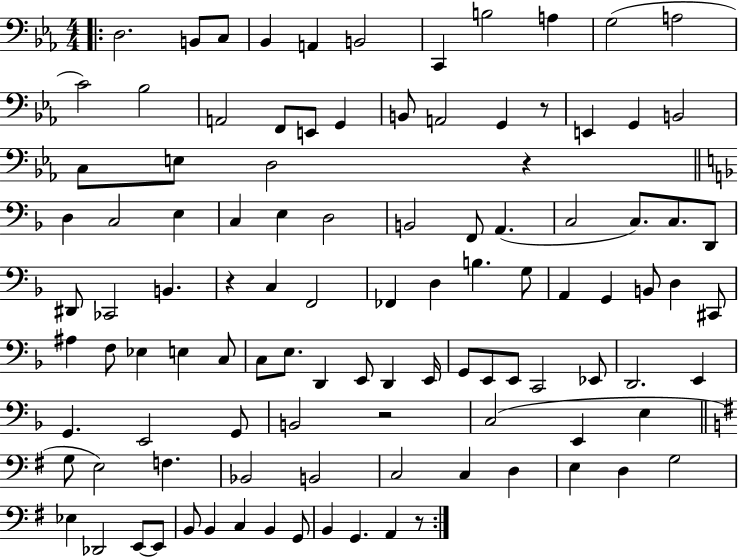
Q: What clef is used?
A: bass